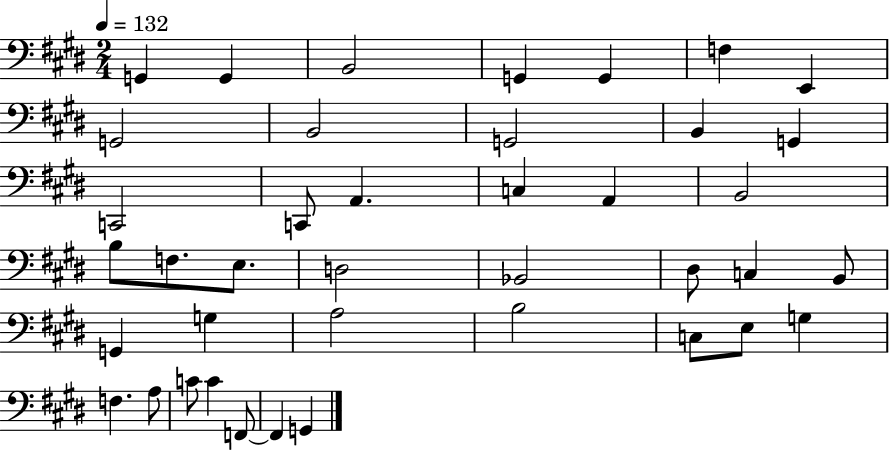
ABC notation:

X:1
T:
M:2/4
L:1/8
Q:1/4=132
K:E clef=bass
=G,,2 =G,,2 | B,,4 | =G,,2 =G,,2 | =F,2 E,,2 |
=G,,4 | B,,4 | =G,,4 | B,,2 =G,,2 |
=C,,4 | =C,, A,,3 | =C,2 A,,2 | B,,4 |
B, =F,3/2 E,3/2 | =D,4 | _B,,4 | D, =C,2 B,, |
=G,,2 =G,2 | A,4 | B,4 | =C, E, =G,2 |
=F,3 A, | =C =C2 =F,,- | =F,,2 =G,,2 |]